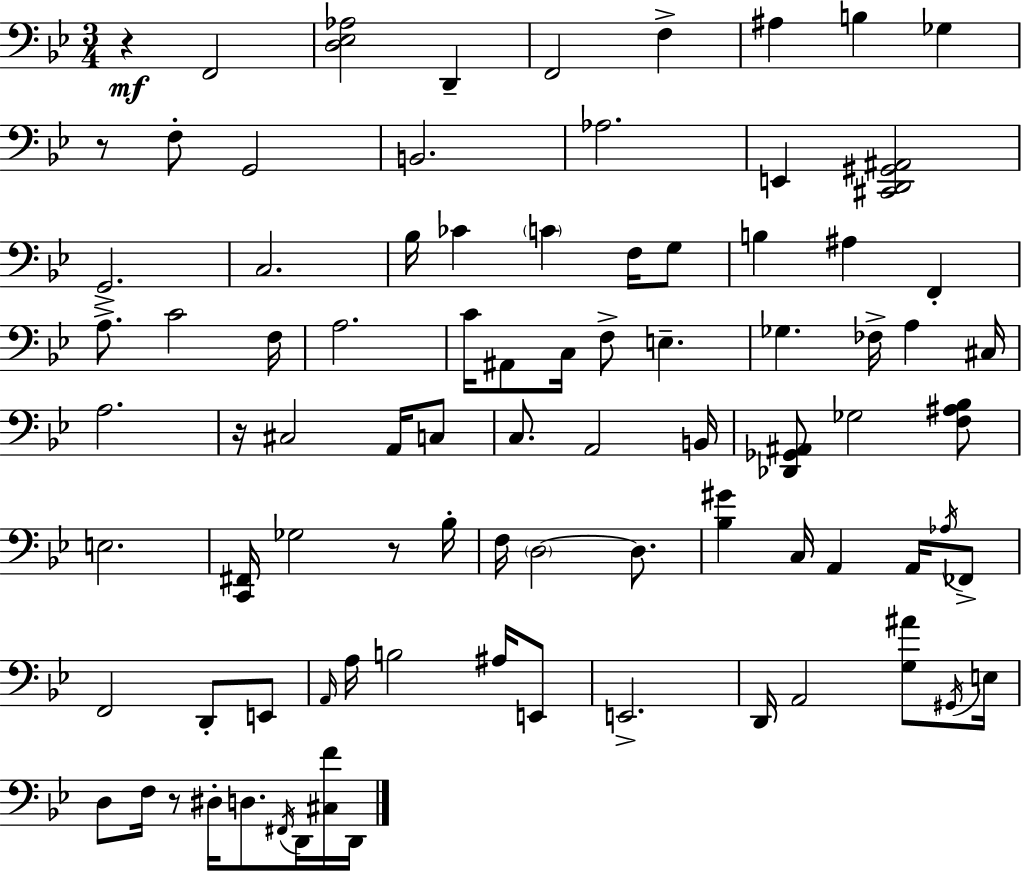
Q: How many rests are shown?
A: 5